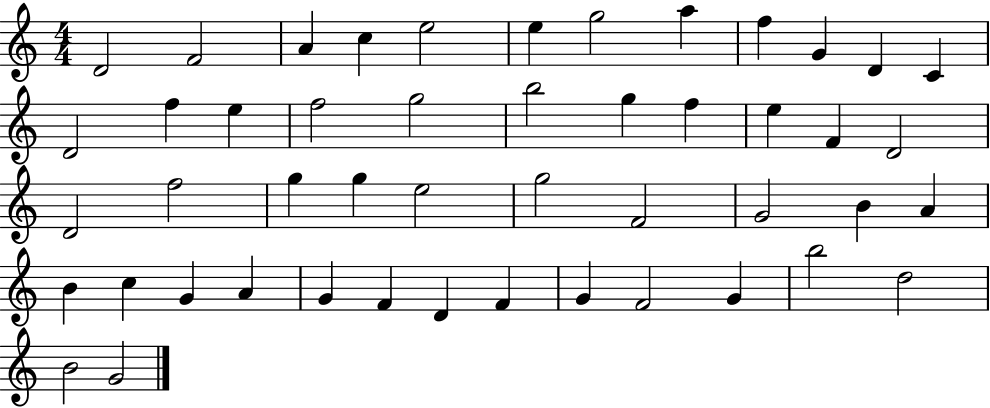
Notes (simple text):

D4/h F4/h A4/q C5/q E5/h E5/q G5/h A5/q F5/q G4/q D4/q C4/q D4/h F5/q E5/q F5/h G5/h B5/h G5/q F5/q E5/q F4/q D4/h D4/h F5/h G5/q G5/q E5/h G5/h F4/h G4/h B4/q A4/q B4/q C5/q G4/q A4/q G4/q F4/q D4/q F4/q G4/q F4/h G4/q B5/h D5/h B4/h G4/h